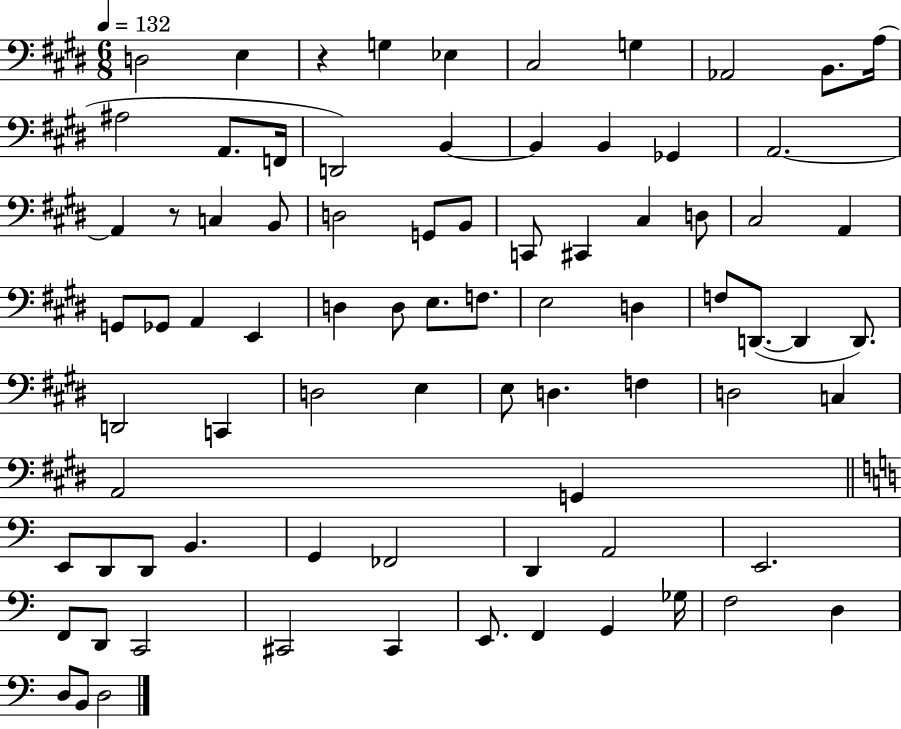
X:1
T:
M:6/8
L:1/8
Q:1/4=132
K:E clef=bass
=D,4 E,2 | z2 =G,2 _E,2 | C,4 =G,2 | _A,,4 B,,3/2 (=A,/2 |
^A,4 =A,,3/2 =F,,/2 | =D,,4) B,,2- | B,,2 B,,2 _G,,2 | A,,6- |
A,,2 z =C,2 B,, | =D,4 =G,, B,, | =C,, ^C,,2 ^C,2 =D, | C,4 A,,2 |
=G,, _G,, A,,2 E,,2 | =D,2 =D, E,3/2 =F,3/2 | E,4 =D,2 | =F, (=D,,3/2- =D,,2 =D,,3/2) |
=D,,4 =C,,2 | =D,4 E,2 | E, =D,3 =F,2 | =D,4 =C,2 |
A,,4 =G,,2 ||
K:C clef=bass
E,, D,, D,, B,,3 | G,,2 _F,,4 | D,,2 A,,4 | E,,6 |
F,, D,, C,,4 | ^C,,4 ^C,,2 | E,,3/2 F,,2 G,,2 _G,/2 | F,4 D,2 |
D, B,, D,4 |]